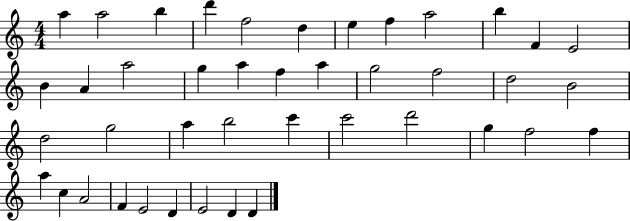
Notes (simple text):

A5/q A5/h B5/q D6/q F5/h D5/q E5/q F5/q A5/h B5/q F4/q E4/h B4/q A4/q A5/h G5/q A5/q F5/q A5/q G5/h F5/h D5/h B4/h D5/h G5/h A5/q B5/h C6/q C6/h D6/h G5/q F5/h F5/q A5/q C5/q A4/h F4/q E4/h D4/q E4/h D4/q D4/q